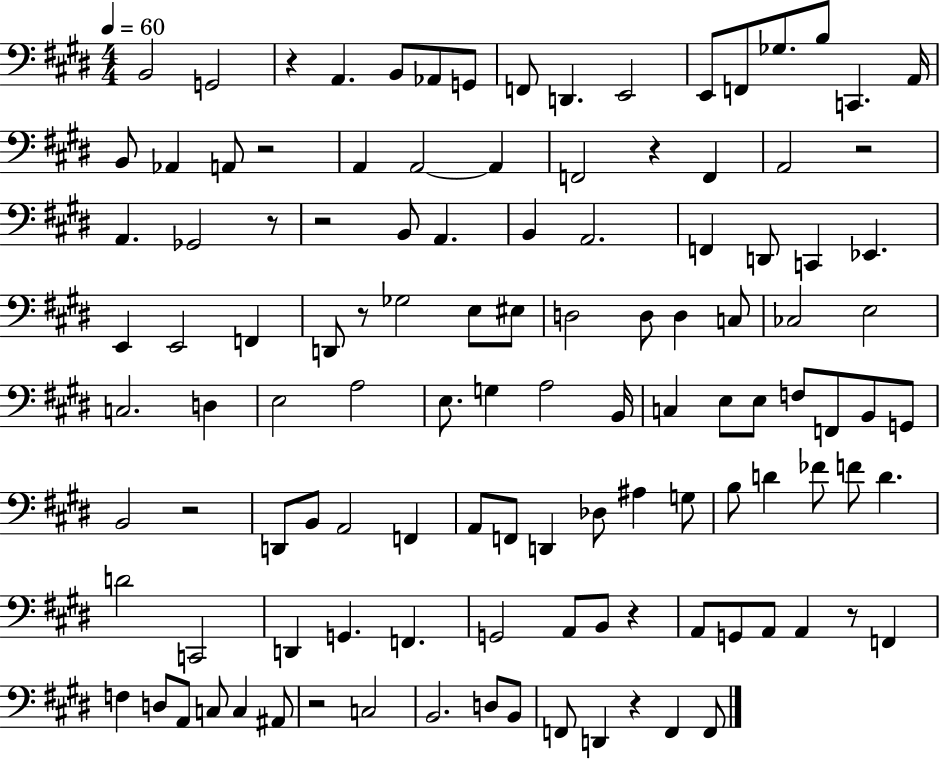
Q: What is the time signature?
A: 4/4